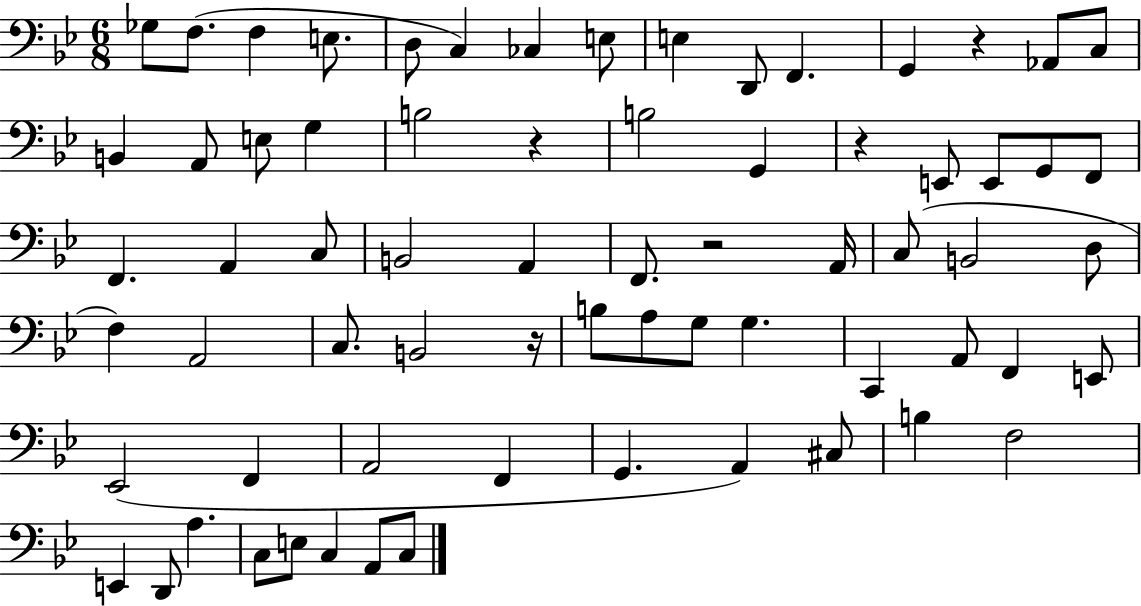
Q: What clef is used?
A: bass